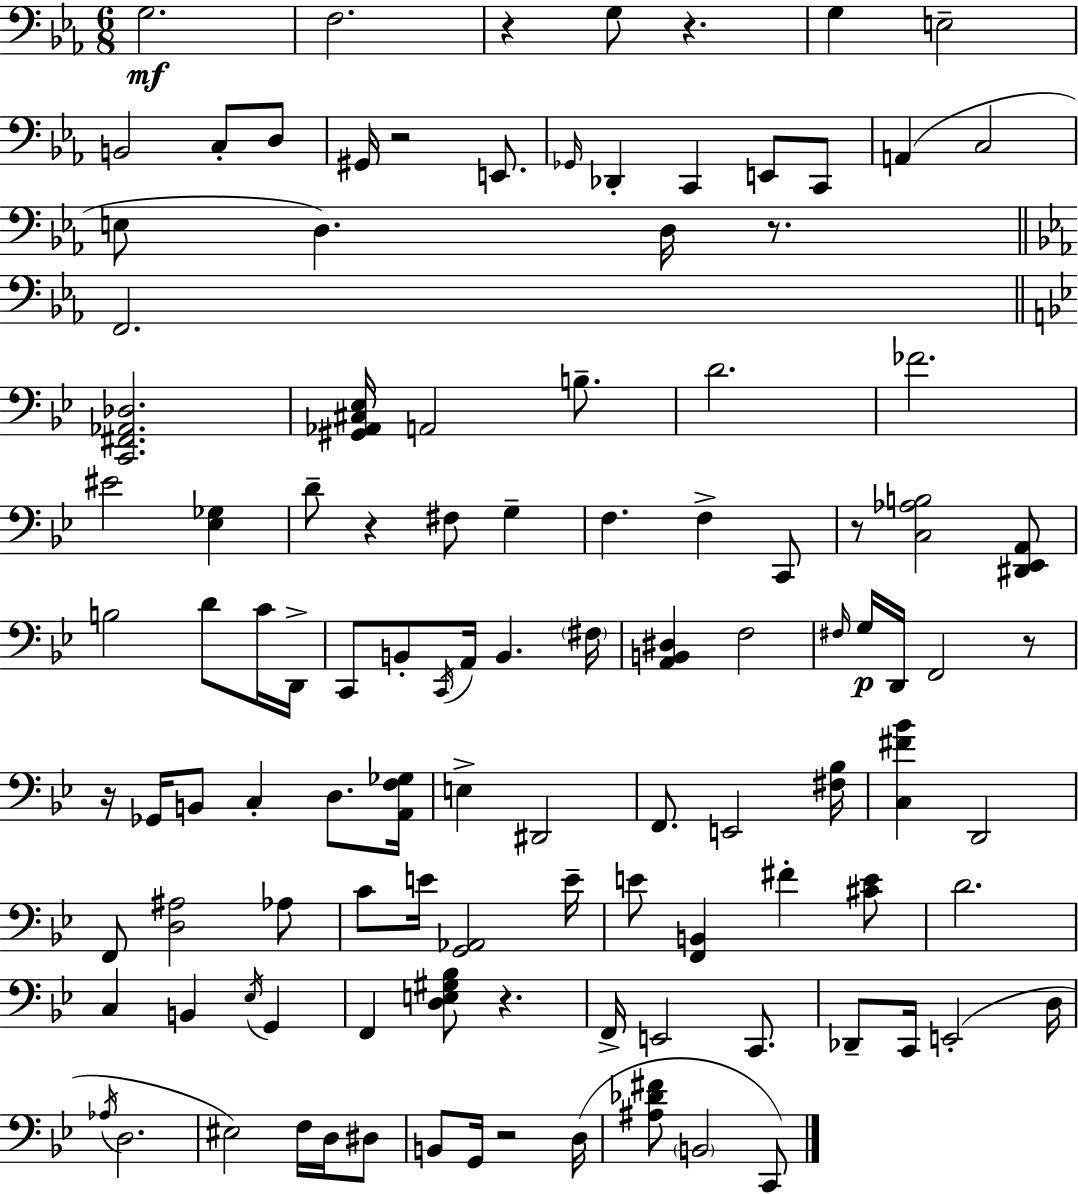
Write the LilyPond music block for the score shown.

{
  \clef bass
  \numericTimeSignature
  \time 6/8
  \key c \minor
  g2.\mf | f2. | r4 g8 r4. | g4 e2-- | \break b,2 c8-. d8 | gis,16 r2 e,8. | \grace { ges,16 } des,4-. c,4 e,8 c,8 | a,4( c2 | \break e8 d4.) d16 r8. | \bar "||" \break \key ees \major f,2. | \bar "||" \break \key g \minor <c, fis, aes, des>2. | <gis, aes, cis ees>16 a,2 b8.-- | d'2. | fes'2. | \break eis'2 <ees ges>4 | d'8-- r4 fis8 g4-- | f4. f4-> c,8 | r8 <c aes b>2 <dis, ees, a,>8 | \break b2 d'8 c'16 d,16-> | c,8 b,8-. \acciaccatura { c,16 } a,16 b,4. \parenthesize fis16 | <a, b, dis>4 f2 | \grace { fis16 } g16\p d,16 f,2 r8 | \break r16 ges,16 b,8 c4-. d8. <a, f ges>16 | e4-> dis,2 | f,8. e,2 <fis bes>16 | <c fis' bes'>4 d,2 | \break f,8 <d ais>2 aes8 | c'8 e'16 <g, aes,>2 e'16-- | e'8 <f, b,>4 fis'4-. <cis' e'>8 | d'2. | \break c4 b,4 \acciaccatura { ees16 } g,4 | f,4 <d e gis bes>8 r4. | f,16-> e,2 c,8. | des,8-- c,16 e,2-.( d16 | \break \acciaccatura { aes16 } d2. | eis2) f16 d16 dis8 | b,8 g,16 r2 d16( | <ais des' fis'>8 \parenthesize b,2 c,8) | \break \bar "|."
}